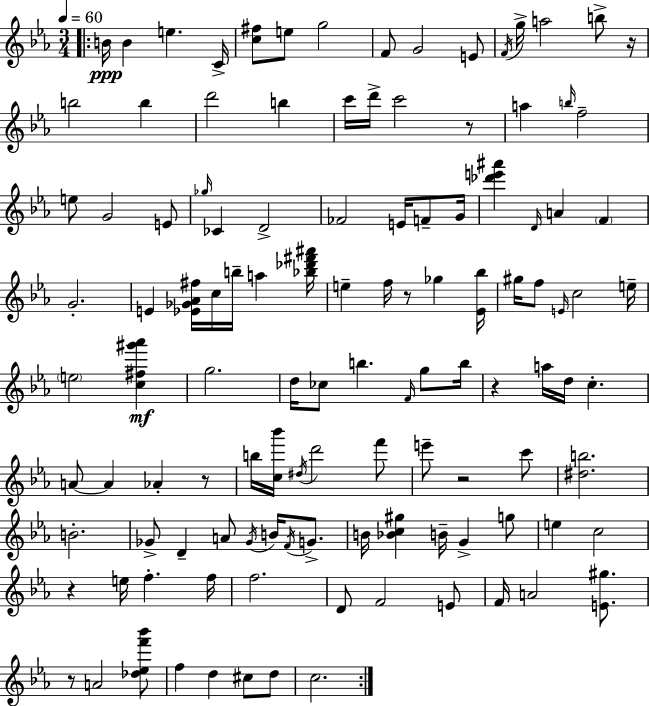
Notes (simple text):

B4/s B4/q E5/q. C4/s [C5,F#5]/e E5/e G5/h F4/e G4/h E4/e {F4/s} G5/s A5/h B5/e R/s B5/h B5/q D6/h B5/q C6/s D6/s C6/h R/e A5/q {B5/s} F5/h E5/e G4/h E4/e {Gb5/s} Cb4/q D4/h Fb4/h E4/s F4/e G4/s [Db6,E6,A#6]/q {D4/s} A4/q F4/q G4/h. E4/q [Eb4,Gb4,Ab4,F#5]/s C5/s B5/s A5/q [Bb5,Db6,F#6,A#6]/s E5/q F5/s R/e Gb5/q [Eb4,Bb5]/s G#5/s F5/e {E4/s} C5/h E5/s E5/h [C5,F#5,G#6,Ab6]/q G5/h. D5/s Cb5/e B5/q. {F4/s} G5/e B5/s R/q A5/s D5/s C5/q. A4/e A4/q Ab4/q R/e B5/s [C5,Bb6]/s {D#5/s} D6/h F6/e E6/e R/h C6/e [D#5,B5]/h. B4/h. Gb4/e D4/q A4/e {Gb4/s} B4/s {F4/s} G4/e. B4/s [Bb4,C5,G#5]/q B4/s G4/q G5/e E5/q C5/h R/q E5/s F5/q. F5/s F5/h. D4/e F4/h E4/e F4/s A4/h [E4,G#5]/e. R/e A4/h [Db5,Eb5,F6,Bb6]/e F5/q D5/q C#5/e D5/e C5/h.